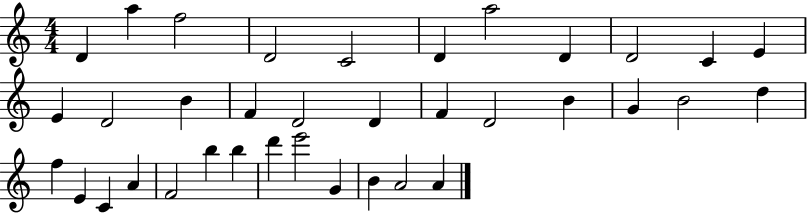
D4/q A5/q F5/h D4/h C4/h D4/q A5/h D4/q D4/h C4/q E4/q E4/q D4/h B4/q F4/q D4/h D4/q F4/q D4/h B4/q G4/q B4/h D5/q F5/q E4/q C4/q A4/q F4/h B5/q B5/q D6/q E6/h G4/q B4/q A4/h A4/q